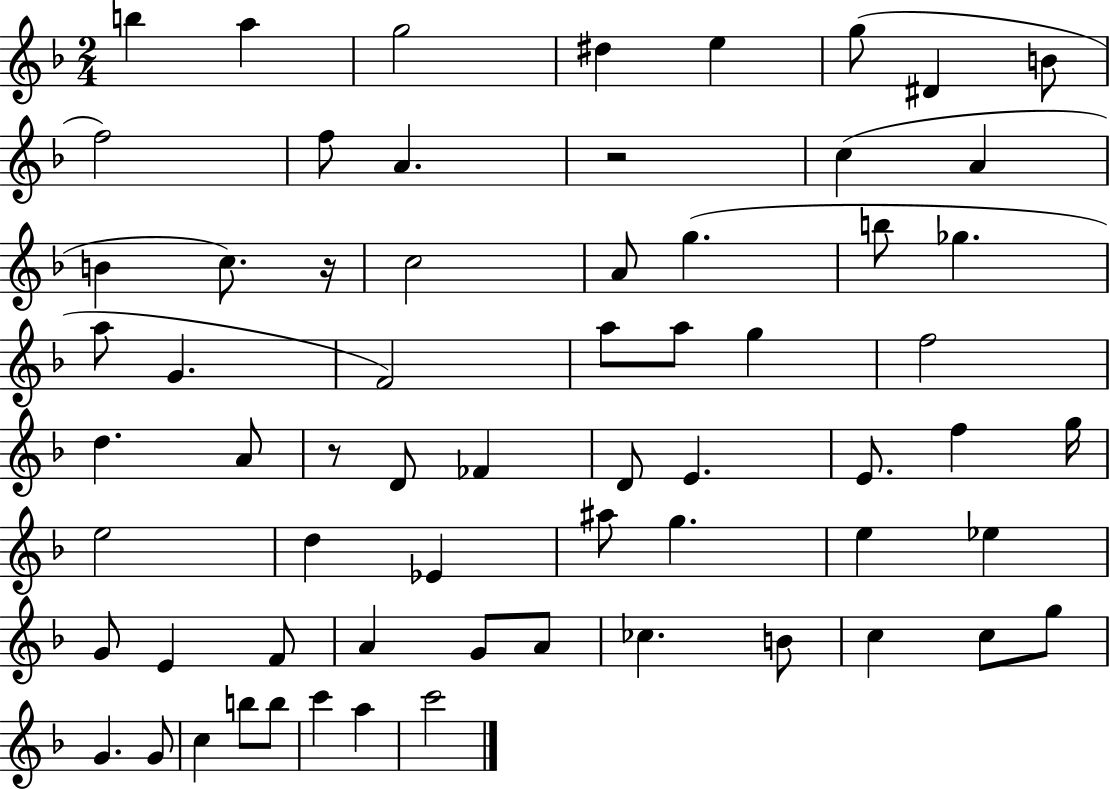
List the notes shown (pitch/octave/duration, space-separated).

B5/q A5/q G5/h D#5/q E5/q G5/e D#4/q B4/e F5/h F5/e A4/q. R/h C5/q A4/q B4/q C5/e. R/s C5/h A4/e G5/q. B5/e Gb5/q. A5/e G4/q. F4/h A5/e A5/e G5/q F5/h D5/q. A4/e R/e D4/e Fb4/q D4/e E4/q. E4/e. F5/q G5/s E5/h D5/q Eb4/q A#5/e G5/q. E5/q Eb5/q G4/e E4/q F4/e A4/q G4/e A4/e Cb5/q. B4/e C5/q C5/e G5/e G4/q. G4/e C5/q B5/e B5/e C6/q A5/q C6/h